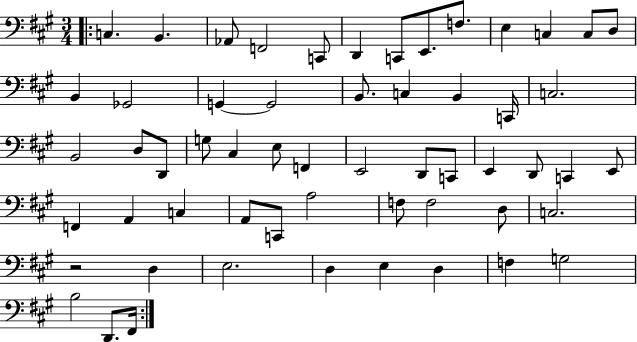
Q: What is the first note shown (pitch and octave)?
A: C3